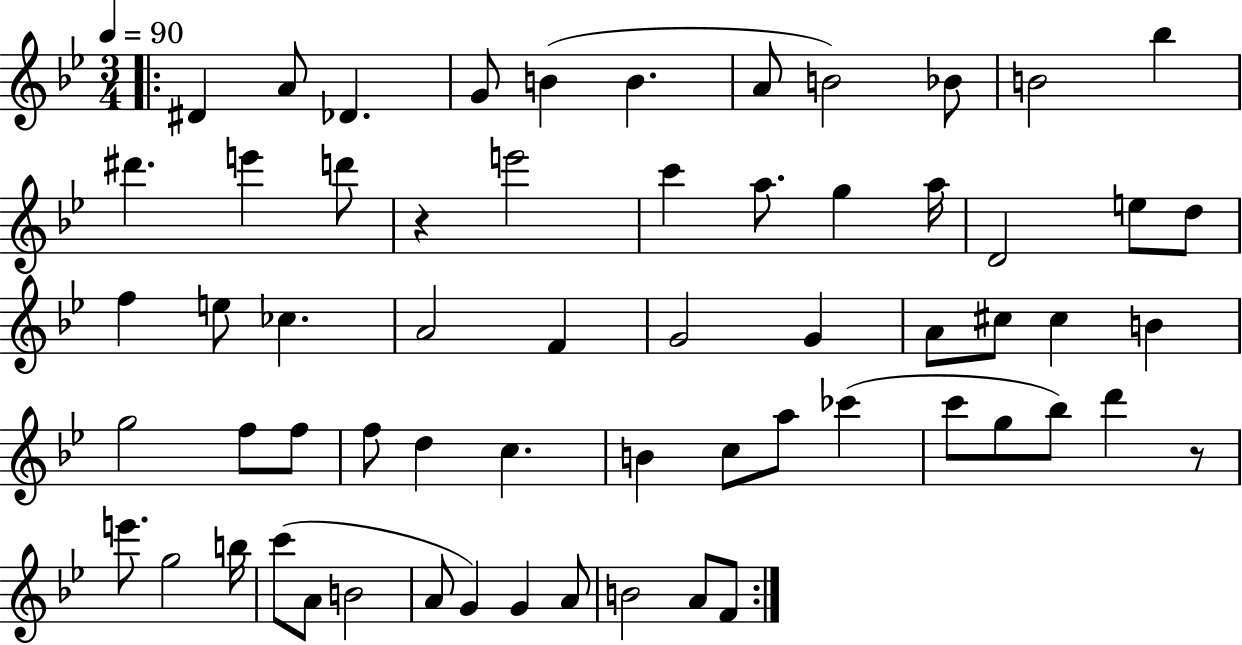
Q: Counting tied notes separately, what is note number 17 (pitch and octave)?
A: A5